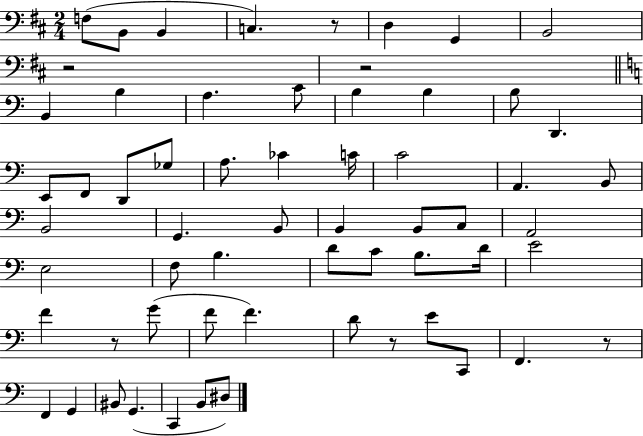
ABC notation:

X:1
T:
M:2/4
L:1/8
K:D clef=bass
(=F, B,, B,,2 | =C,3) z | D,2 G,,2 | B,,4 |
z4 | z4 ||
K:C clef=bass
B,,2 B,2 | A,3 C | B,2 B,2 | B, D,,3 |
E,, F,, D,, _G, | A,3/2 _C2 =C/2 | C4 | A,,3 B,, |
B,,4 | G,,3 B,, | B,,2 B,, C, | A,,4 |
E,4 | F, B,3 | D C B,3/2 D/2 | E4 |
F2 z (G | F F3) | D z E C,, | F,,3 z |
F,,2 G,,2 | ^B,, (G,,3 | C,,2 B,, ^D,) |]